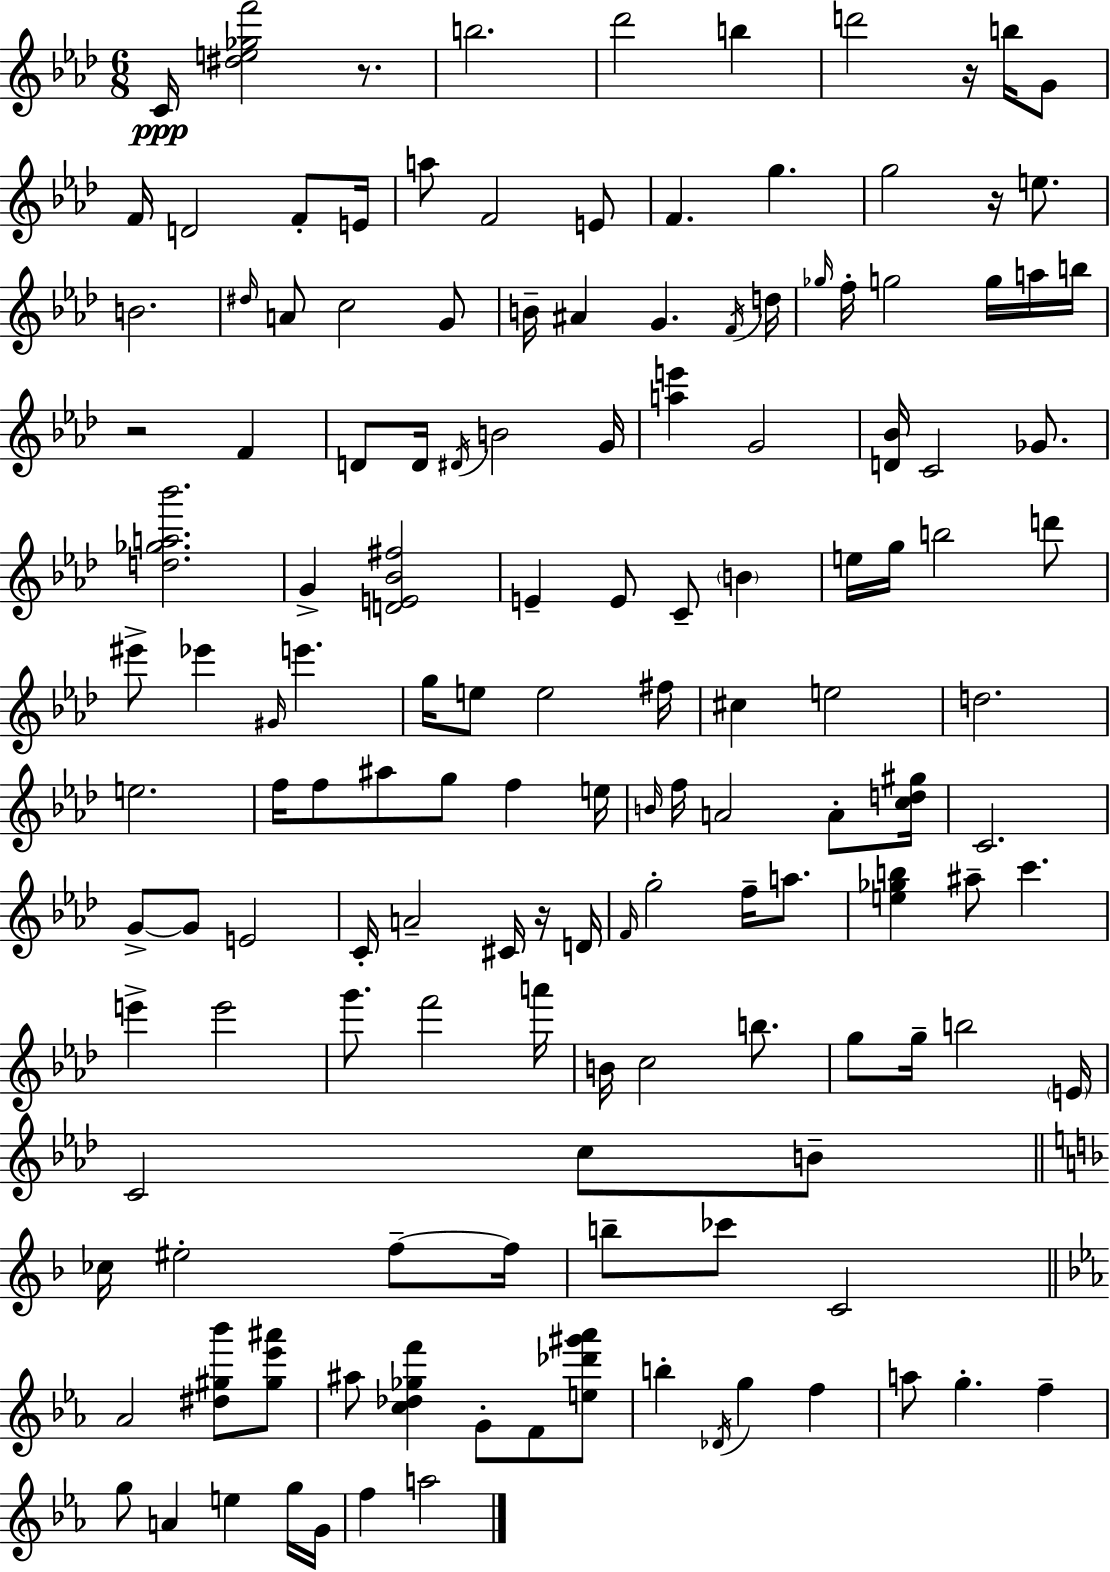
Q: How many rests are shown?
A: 5